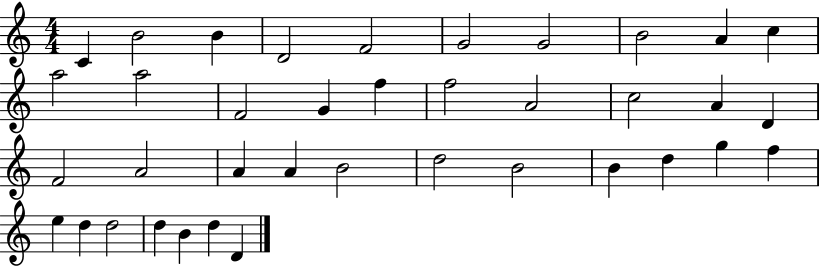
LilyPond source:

{
  \clef treble
  \numericTimeSignature
  \time 4/4
  \key c \major
  c'4 b'2 b'4 | d'2 f'2 | g'2 g'2 | b'2 a'4 c''4 | \break a''2 a''2 | f'2 g'4 f''4 | f''2 a'2 | c''2 a'4 d'4 | \break f'2 a'2 | a'4 a'4 b'2 | d''2 b'2 | b'4 d''4 g''4 f''4 | \break e''4 d''4 d''2 | d''4 b'4 d''4 d'4 | \bar "|."
}